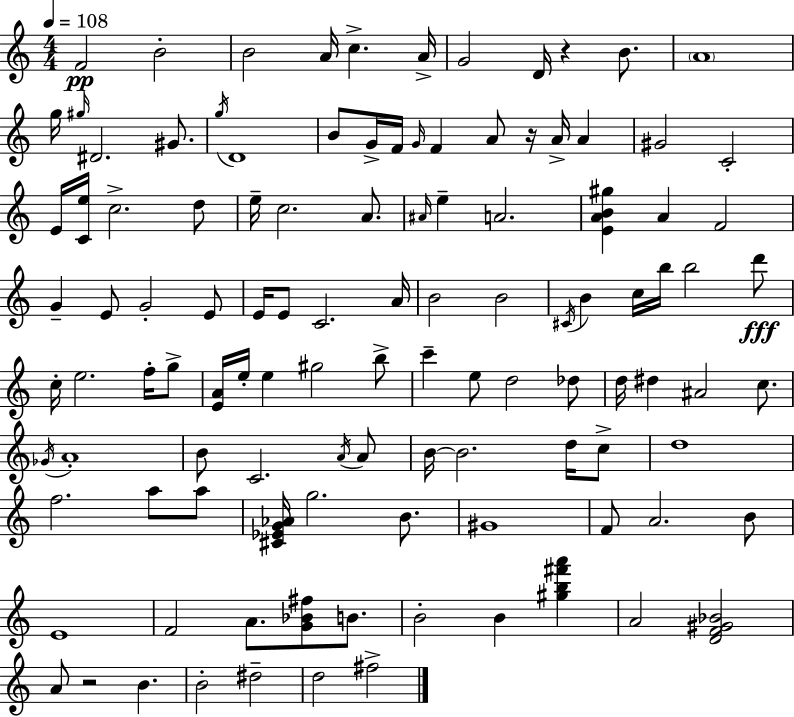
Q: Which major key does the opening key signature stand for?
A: C major